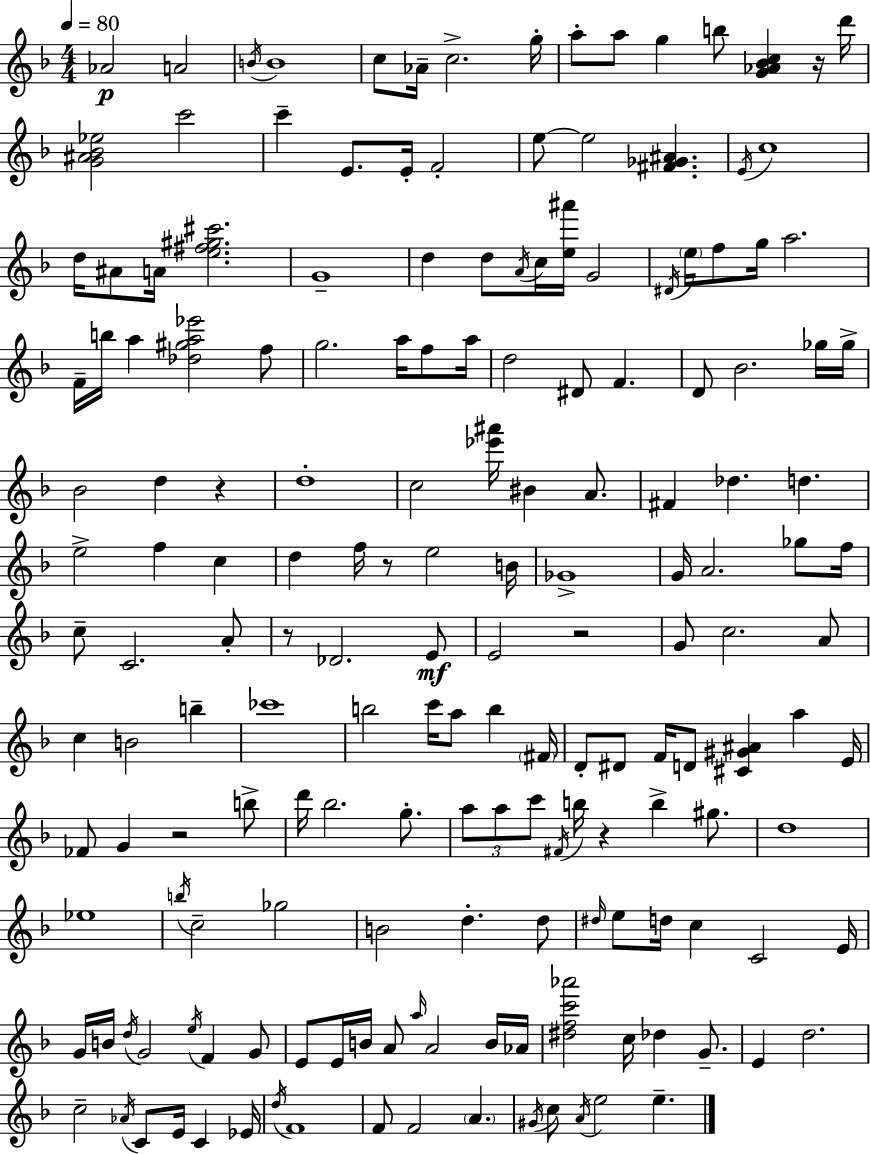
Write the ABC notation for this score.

X:1
T:
M:4/4
L:1/8
Q:1/4=80
K:Dm
!p!_A4 =A4 | {/=B/2} =B8 | c !tenuto!_A/2 !accent!c6 .g/2 | .a a g2 =b [G_A_Bc]2 z/2 d'/2 |
[G^AB_e]4 c'4 | !tenuto!c'2 E3/2 .E/2 .F4 | e- e4 [^F_G^A]3 | {/E/2} c8 |
d/2 ^A =A/2 [e^f^g^c']6 | !tenuto!G8 | d2 d {/A/2} c/2 [e^a']/2 G4 | {/^D/2} e/2 f g/2 a6 |
!tenuto!F/2 =b/2 a2 [_d^ga_e']4 f | g6 a/2 f a/2 | d4 ^D F3 | D B6 _g/2 !accent!_g/2 |
B4 d2 z2 | .d8 | c4 [_e'^a']/2 ^B2 =A3/2 | ^F2 _d3 =d3 |
!accent!e4 f2 c2 | d2 f/2 z e4 =B/2 | !accent!_G8 | G/2 A6 _g f/2 |
!tenuto!c C6 .A | z _D6 !mf!E | E4 z4 | G c6 A |
c2 =B4 !tenuto!=b2 | _c'8 | =b4 c'/2 a =b2 ^F/2 | .D ^D F/2 =D [^C^G^A]2 =a2 E/2 |
_F G2 z4 !accent!=b | d'/2 b6 .g3/2 | (3a a c' {/^F/2} =b/2 z2 !accent!=b2 ^g3/2 | d8 |
_e8 | {/=b/2} !tenuto!c4 _g4 | =B4 .d3 d | {^d/2} e =d/2 c2 C4 E/2 |
G/2 =B/2 {/d/2} G4 {/e/2} F2 G | E E/2 =B/2 A {a/2} A4 =B/2 _A/2 | [^dfc'_a']4 c/2 _d2 !tenuto!G3/2 | E2 d6 |
!tenuto!c4 {/_A/2} C E/2 C2 _E/2 | {/d/2} F8 | F F4 A3 | {/^G/2} c {/A/2} e4 !tenuto!e3 |]